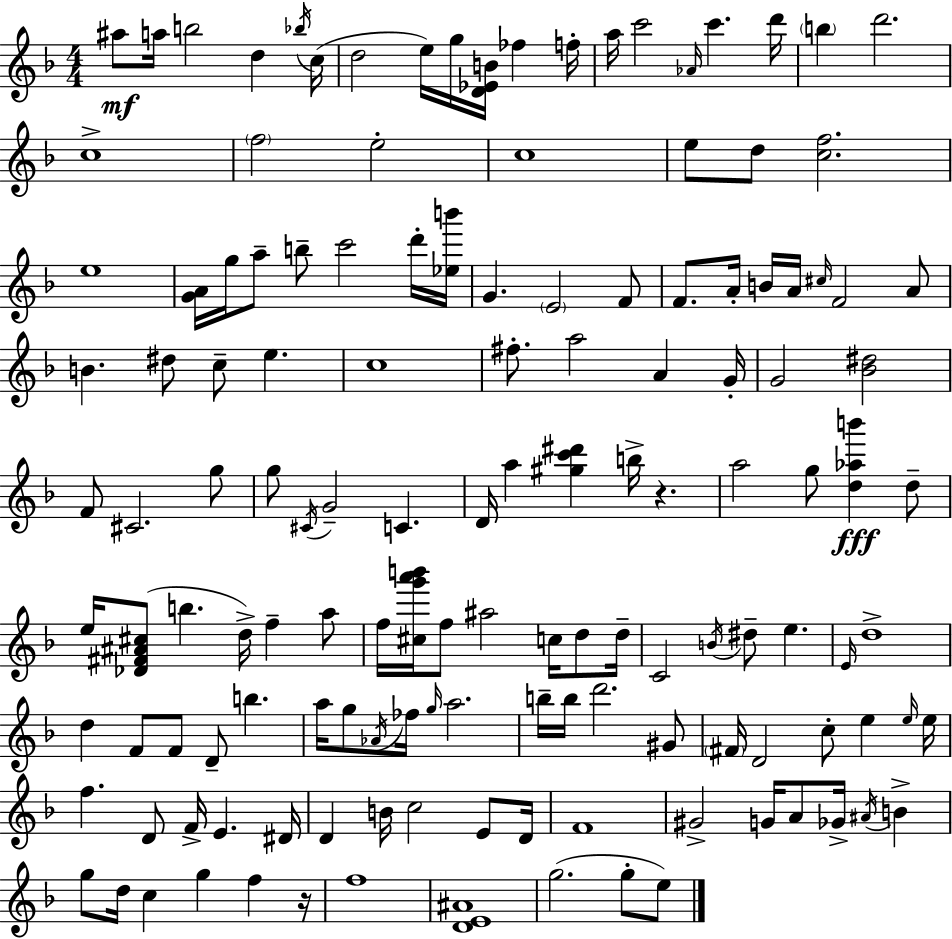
{
  \clef treble
  \numericTimeSignature
  \time 4/4
  \key d \minor
  ais''8\mf a''16 b''2 d''4 \acciaccatura { bes''16 }( c''16 | d''2 e''16) g''16 <d' ees' b'>16 fes''4 f''16-. | a''16 c'''2 \grace { aes'16 } c'''4. d'''16 | \parenthesize b''4 d'''2. | \break c''1-> | \parenthesize f''2 e''2-. | c''1 | e''8 d''8 <c'' f''>2. | \break e''1 | <g' a'>16 g''16 a''8-- b''8-- c'''2 d'''16-. <ees'' b'''>16 | g'4. \parenthesize e'2 f'8 | f'8. a'16-. b'16 a'16 \grace { cis''16 } f'2 a'8 | \break b'4. dis''8 c''8-- e''4. | c''1 | fis''8.-. a''2 a'4 g'16-. | g'2 <bes' dis''>2 | \break f'8 cis'2. g''8 | g''8 \acciaccatura { cis'16 } g'2-- c'4. | d'16 a''4 <gis'' c''' dis'''>4 b''16-> r4. | a''2 g''8 <d'' aes'' b'''>4\fff d''8-- | \break e''16 <des' fis' ais' cis''>8( b''4. d''16->) f''4-- a''8 | f''16 <cis'' g''' a''' b'''>16 f''8 ais''2 c''16 d''8 d''16-- | c'2 \acciaccatura { b'16 } dis''8-- e''4. | \grace { e'16 } d''1-> | \break d''4 f'8 f'8 d'8-- b''4. | a''16 g''8 \acciaccatura { aes'16 } fes''16 \grace { g''16 } a''2. | b''16-- b''16 d'''2. gis'8 | \parenthesize fis'16 d'2 c''8-. e''4 \grace { e''16 } e''16 | \break f''4. d'8 f'16-> e'4. dis'16 | d'4 b'16 c''2 e'8 d'16 | f'1 | gis'2-> g'16 a'8 ges'16-> \acciaccatura { ais'16 } b'4-> | \break g''8 d''16 c''4 g''4 f''4 r16 | f''1 | <d' e' ais'>1 | g''2.( g''8-. e''8) | \break \bar "|."
}